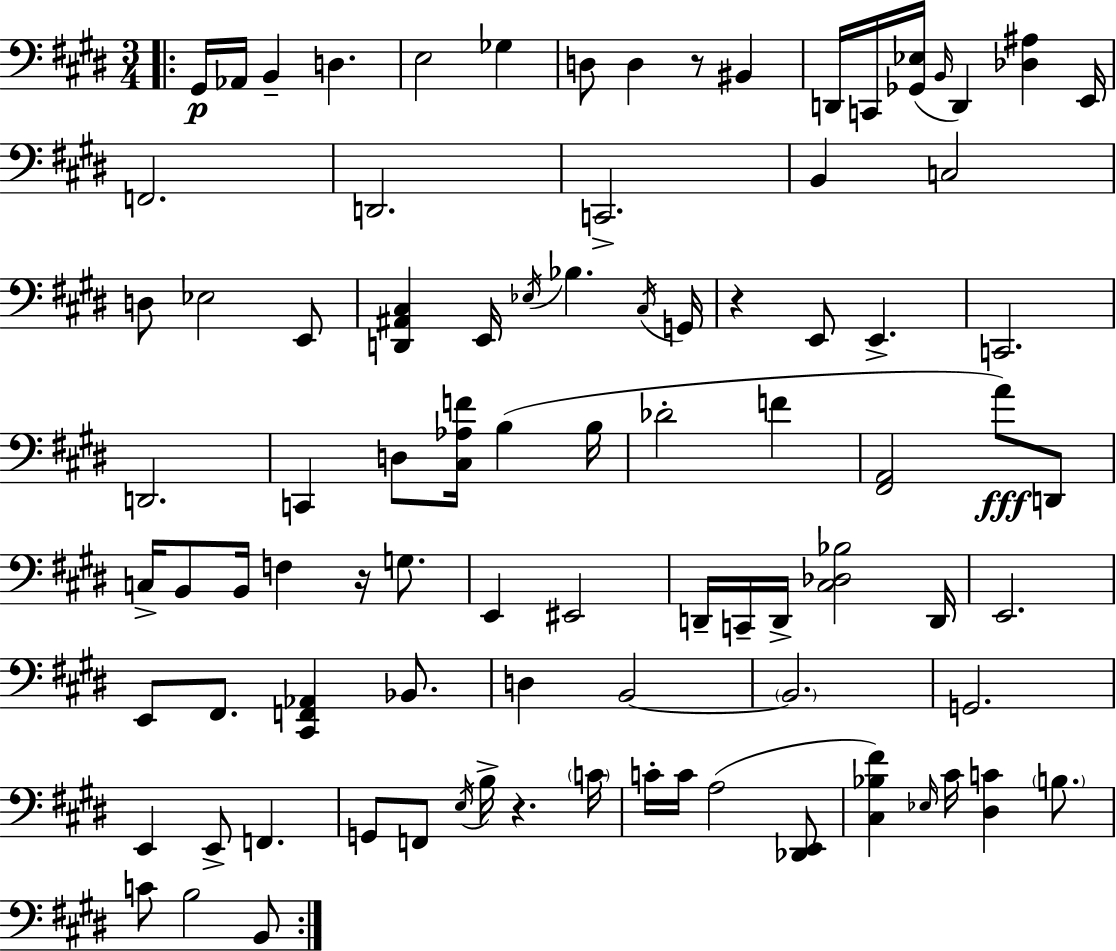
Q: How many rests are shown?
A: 4